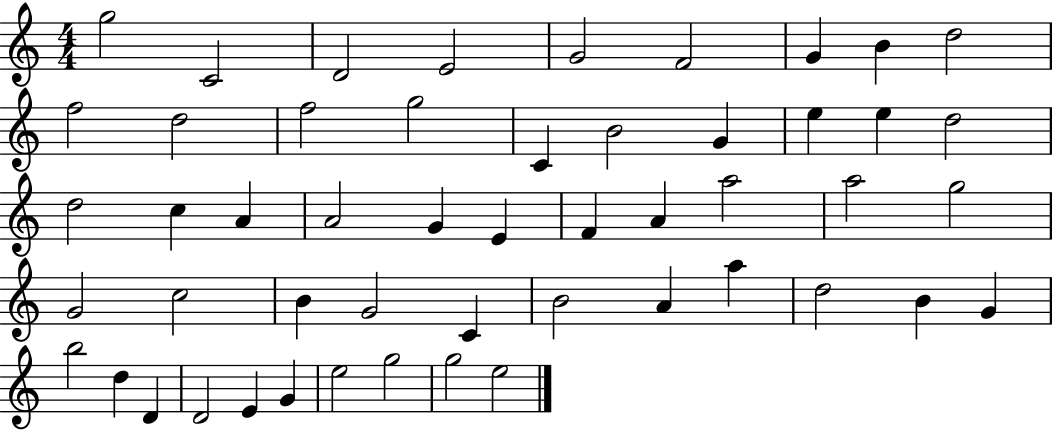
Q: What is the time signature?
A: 4/4